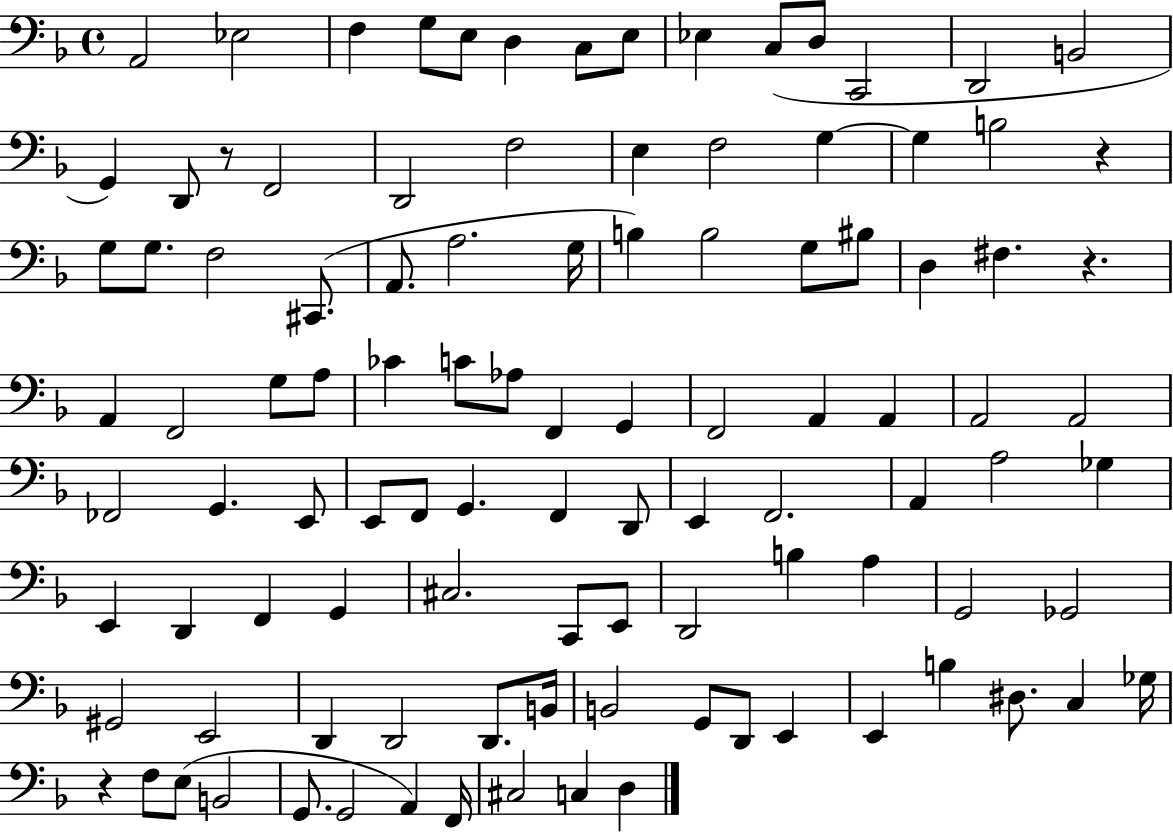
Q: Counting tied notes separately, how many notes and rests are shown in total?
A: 105